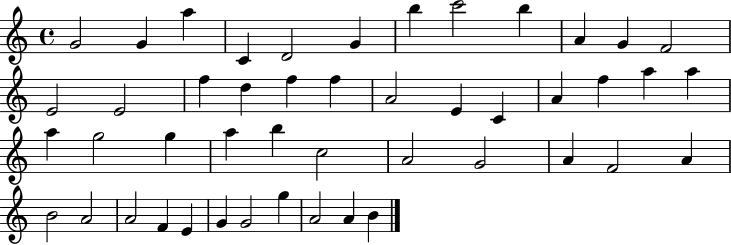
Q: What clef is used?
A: treble